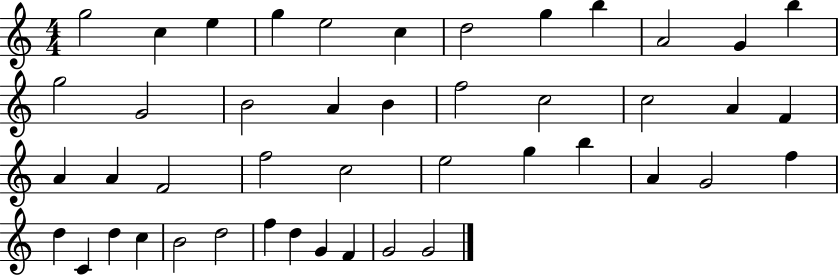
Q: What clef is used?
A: treble